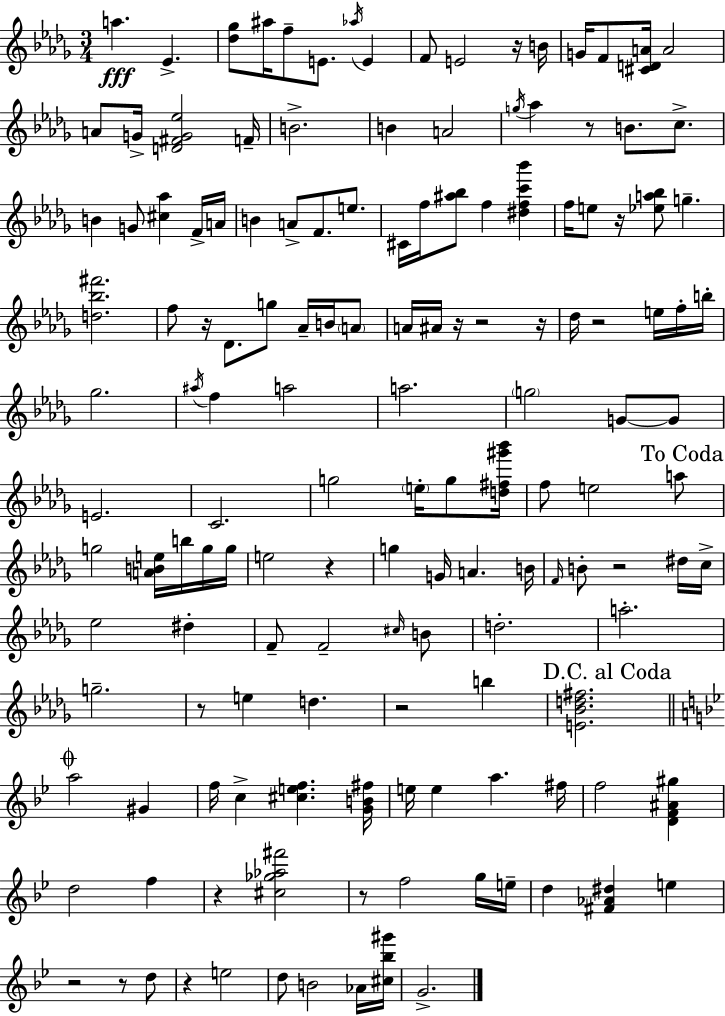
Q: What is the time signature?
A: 3/4